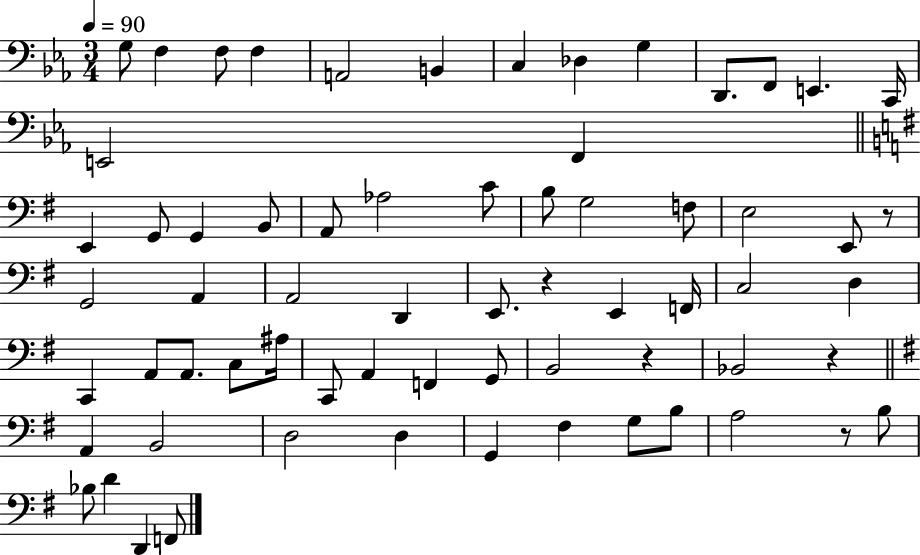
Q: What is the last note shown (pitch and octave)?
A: F2